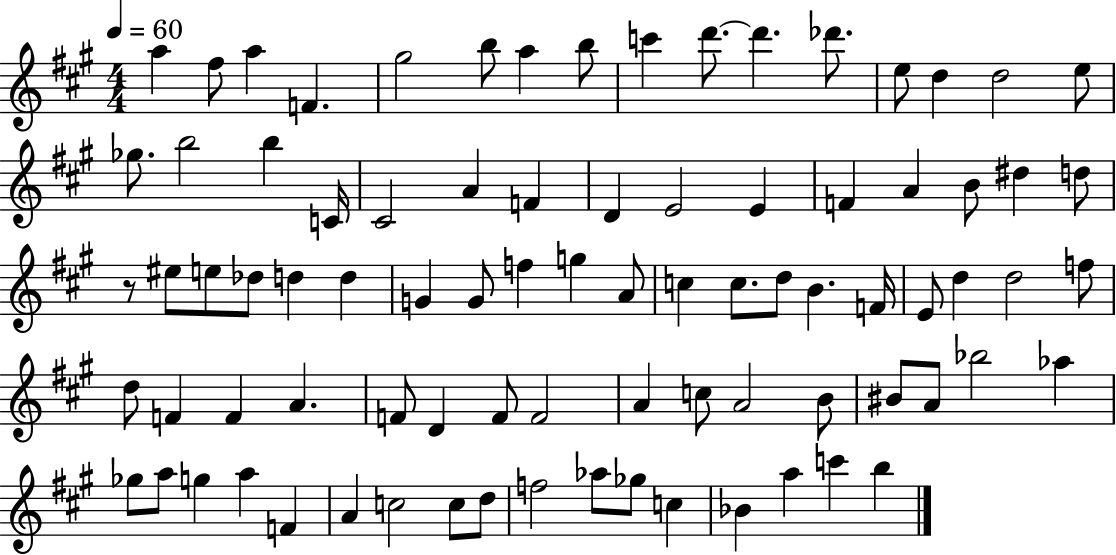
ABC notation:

X:1
T:
M:4/4
L:1/8
Q:1/4=60
K:A
a2 f a2 =F3 | g4 b a2 b | =c'2 d'3/2- d'3 _d'3/2 | e d2 d4 e |
_g3/2 b4 b2 =C/2 | C4 A2 =F2 | D2 E4 E2 | =F2 A2 B ^d2 =d |
z ^e =e _d =d2 =d2 | =G2 =G =f2 =g2 A | =c2 =c3/2 d B3 =F/2 | E d2 d4 =f |
d =F2 =F2 A3 | =F D2 =F =F4 | A2 =c A4 B | ^B A _b4 _a2 |
_g a =g2 a2 =F2 | A2 =c4 =c d | =f4 _a _g =c2 | _B2 a2 =c'2 =b2 |]